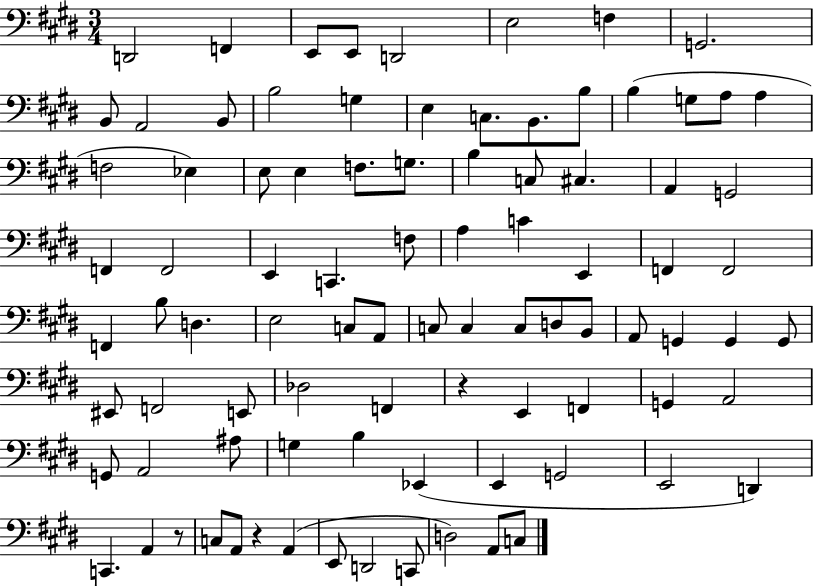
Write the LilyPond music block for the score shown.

{
  \clef bass
  \numericTimeSignature
  \time 3/4
  \key e \major
  d,2 f,4 | e,8 e,8 d,2 | e2 f4 | g,2. | \break b,8 a,2 b,8 | b2 g4 | e4 c8. b,8. b8 | b4( g8 a8 a4 | \break f2 ees4) | e8 e4 f8. g8. | b4 c8 cis4. | a,4 g,2 | \break f,4 f,2 | e,4 c,4. f8 | a4 c'4 e,4 | f,4 f,2 | \break f,4 b8 d4. | e2 c8 a,8 | c8 c4 c8 d8 b,8 | a,8 g,4 g,4 g,8 | \break eis,8 f,2 e,8 | des2 f,4 | r4 e,4 f,4 | g,4 a,2 | \break g,8 a,2 ais8 | g4 b4 ees,4( | e,4 g,2 | e,2 d,4) | \break c,4. a,4 r8 | c8 a,8 r4 a,4( | e,8 d,2 c,8 | d2) a,8 c8 | \break \bar "|."
}